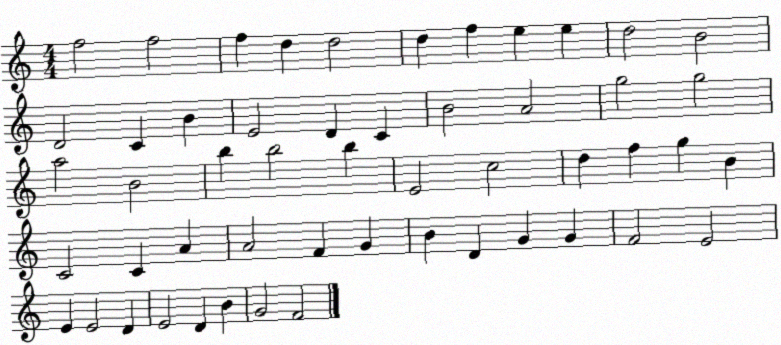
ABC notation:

X:1
T:
M:4/4
L:1/8
K:C
f4 f4 | f2 d2 d4 | d2 f2 e2 e2 | d4 B4 |
D4 C2 B2 | E4 D2 C2 | B4 A4 | g4 g4 |
a4 B4 | b2 b4 b2 | E4 c4 | d2 f2 g2 B2 |
C4 C2 A2 | A4 F2 G2 | B2 D2 G2 G2 | F4 E4 |
E2 E4 D2 | E4 D2 B2 | G4 F4 |]